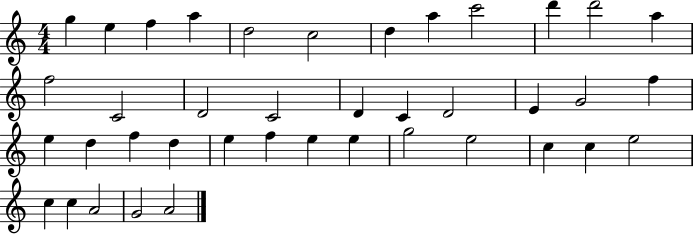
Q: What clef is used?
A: treble